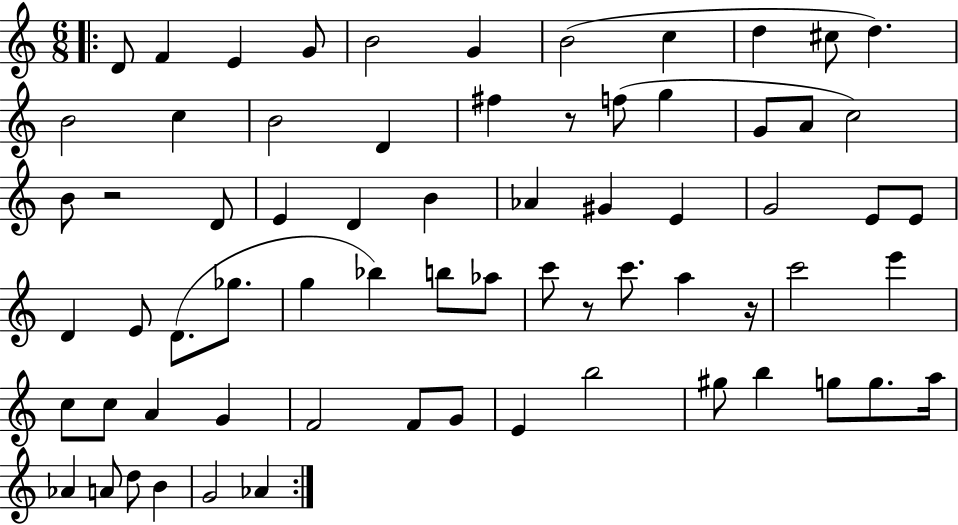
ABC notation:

X:1
T:
M:6/8
L:1/8
K:C
|: D F2 E2 G | B4 G2 | (B4 c2 | d2 ^c d3) |
B4 c2 | B4 D2 | ^f2 z (=f g2 | G A c4) |
B z4 D | E2 D2 B2 | _A2 ^G2 E2 | G4 E E |
D2 E (D3/2 _g3/2 | g2 _b2) =b _a | c' z c'3/2 a2 z/2 | c'4 e'2 |
c c A2 G2 | F4 F G | E2 b4 | ^g b2 =g =g3/2 a/2 |
_A2 =A d B2 | G4 _A2 :|